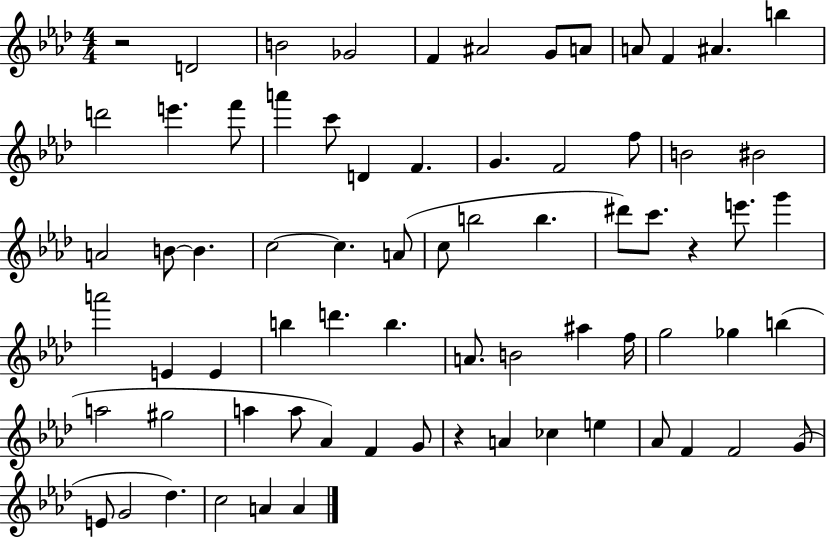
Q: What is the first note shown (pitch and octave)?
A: D4